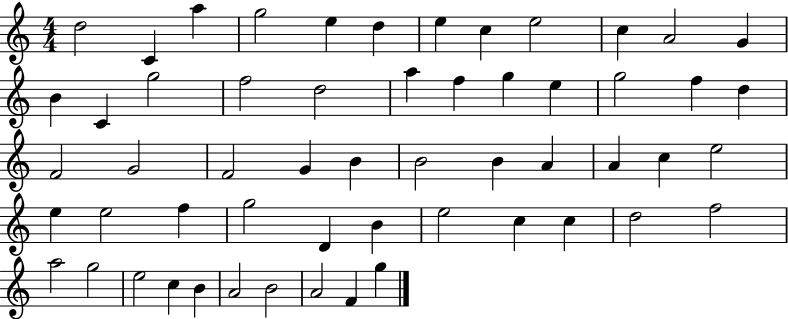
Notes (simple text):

D5/h C4/q A5/q G5/h E5/q D5/q E5/q C5/q E5/h C5/q A4/h G4/q B4/q C4/q G5/h F5/h D5/h A5/q F5/q G5/q E5/q G5/h F5/q D5/q F4/h G4/h F4/h G4/q B4/q B4/h B4/q A4/q A4/q C5/q E5/h E5/q E5/h F5/q G5/h D4/q B4/q E5/h C5/q C5/q D5/h F5/h A5/h G5/h E5/h C5/q B4/q A4/h B4/h A4/h F4/q G5/q